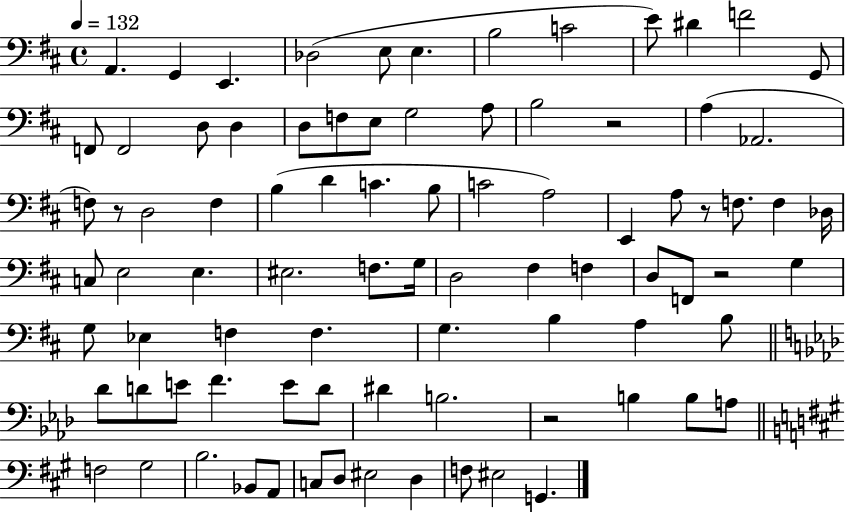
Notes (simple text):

A2/q. G2/q E2/q. Db3/h E3/e E3/q. B3/h C4/h E4/e D#4/q F4/h G2/e F2/e F2/h D3/e D3/q D3/e F3/e E3/e G3/h A3/e B3/h R/h A3/q Ab2/h. F3/e R/e D3/h F3/q B3/q D4/q C4/q. B3/e C4/h A3/h E2/q A3/e R/e F3/e. F3/q Db3/s C3/e E3/h E3/q. E#3/h. F3/e. G3/s D3/h F#3/q F3/q D3/e F2/e R/h G3/q G3/e Eb3/q F3/q F3/q. G3/q. B3/q A3/q B3/e Db4/e D4/e E4/e F4/q. E4/e D4/e D#4/q B3/h. R/h B3/q B3/e A3/e F3/h G#3/h B3/h. Bb2/e A2/e C3/e D3/e E#3/h D3/q F3/e E#3/h G2/q.